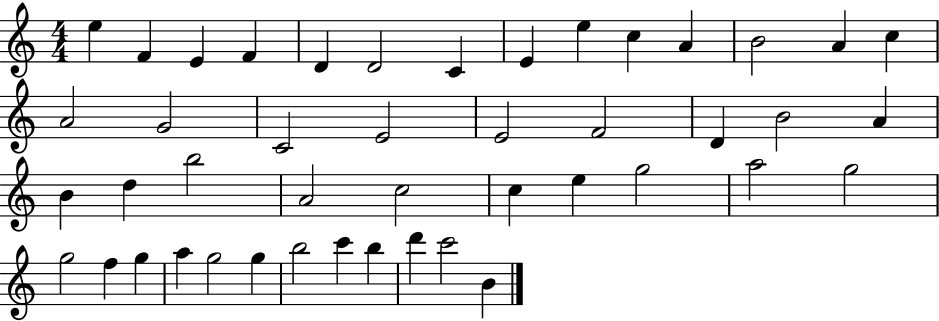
E5/q F4/q E4/q F4/q D4/q D4/h C4/q E4/q E5/q C5/q A4/q B4/h A4/q C5/q A4/h G4/h C4/h E4/h E4/h F4/h D4/q B4/h A4/q B4/q D5/q B5/h A4/h C5/h C5/q E5/q G5/h A5/h G5/h G5/h F5/q G5/q A5/q G5/h G5/q B5/h C6/q B5/q D6/q C6/h B4/q